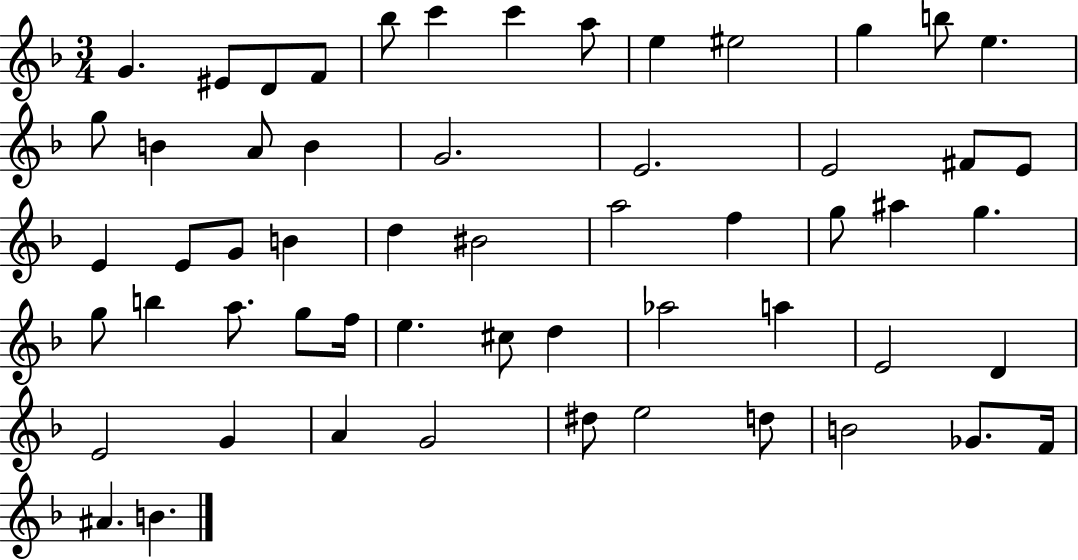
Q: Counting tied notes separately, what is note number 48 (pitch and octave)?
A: A4